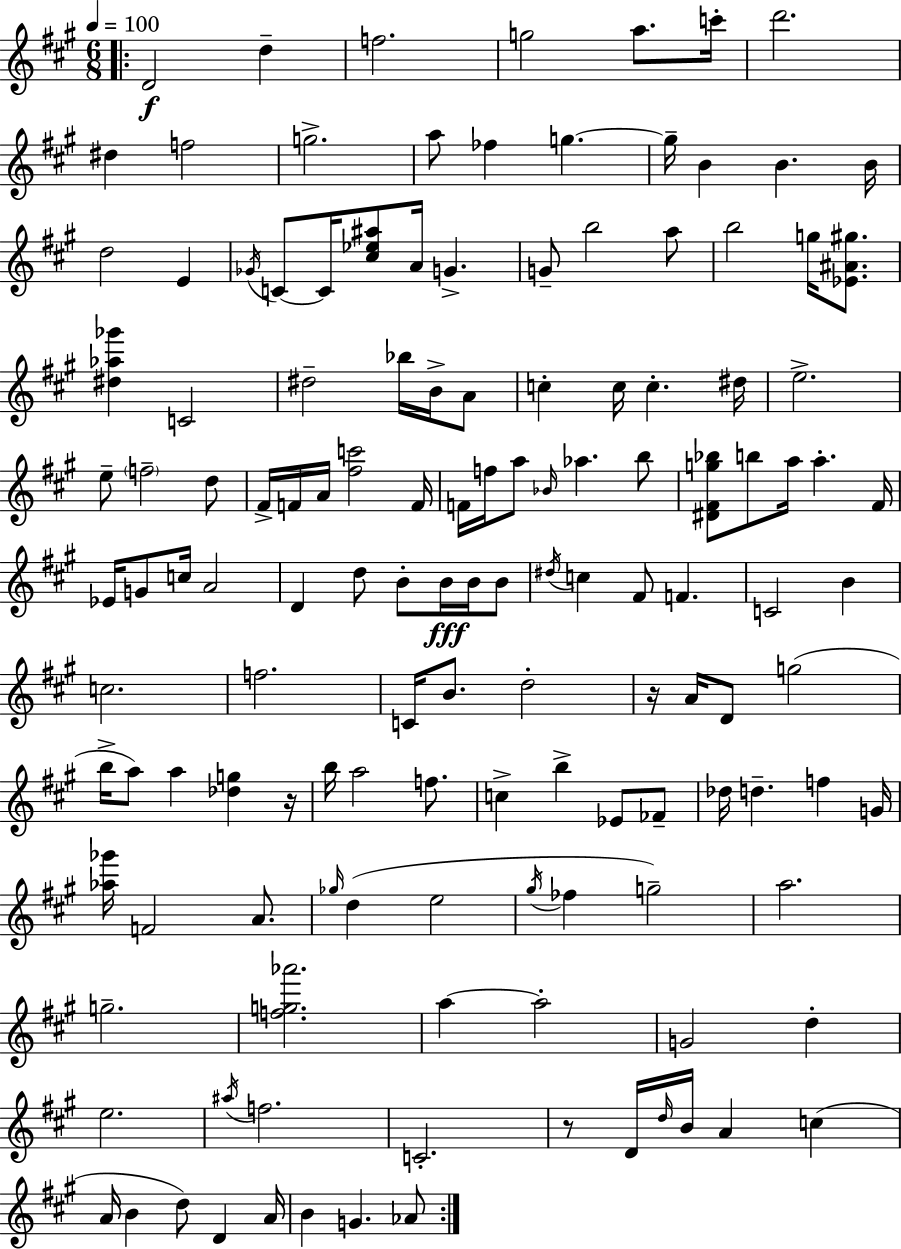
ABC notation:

X:1
T:
M:6/8
L:1/8
Q:1/4=100
K:A
|: !f!D4 !tenuto!d2 | =f6 | =g4 a3/2 .=c'/2 | d'6 |
^d2 =f4 | !accent!=g6 | a _f2 =g3- | !tenuto!=g/2 B2 B3 B/2 |
d4 E2 | {/_G/2} =C- =C/2 [^c_e^a] =A/2 !accent!=G3 | !tenuto!=G b4 a | b4 =g/2 [_E^A^g]3/2 |
[^d_a_g']2 =C4 | !tenuto!^d4 _b/2 !accent!=B/2 A | .=c2 =c/2 .=c3 ^d/2 | !accent!e6 |
!tenuto!e !tenuto!=f4 d | !accent!F/2 =F/2 A/2 [^f=c']4 =F/2 | =F/2 =f/2 a {_B/2} _a3 =b | [^DF=g_b] =b a/2 .a3 F/2 |
_E/2 =G =c/2 A4 | D2 d .B !fff!B/2 B/2 B | {/^d/2} =c2 F =F3 | =C4 B2 |
=c6 | =f6 | =C/2 B3/2 .d4 | z/2 A/2 D (=g4 |
!accent!b/2 a) a2 [_d=g]2 z/2 | b/2 a4 =f3/2 | !accent!=c2 !accent!b2 _E !tenuto!_F | _d/2 !tenuto!=d3 =f2 =G/2 |
[_a_g']/2 =F4 =A3/2 | {_g/2} (d2 e4 | {/g/2} _f2 !tenuto!=g4) | a6 |
!tenuto!=g6 | [=f=g_a']6 | a2- .a4 | =G4 .d2 |
e6 | {/^a/2} =f6 | .=C6 | z D/2 {d/2} B/2 A2 (=c2 |
A/2 B2 d) D2 A/2 | B2 =G3 _A :|